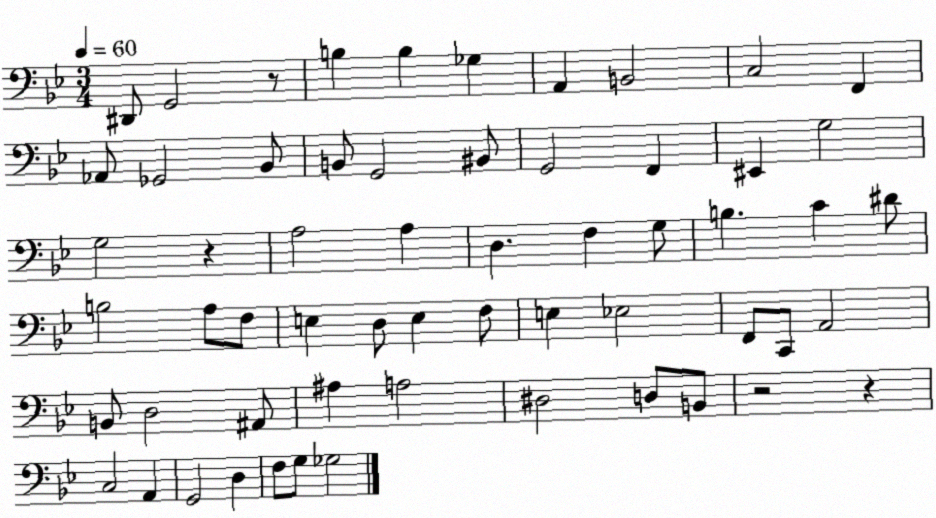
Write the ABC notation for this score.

X:1
T:
M:3/4
L:1/8
Q:1/4=60
K:Bb clef=bass
^D,, G,,4 z | =B,2 =B,2 _G,2 | A,,2 =B,,4 | C,4 F,,2 |
_A,, _G,,4 B,, | =B,, G,,4 ^B,, | G,,4 F,,2 | ^E,,2 G,4 |
G,4 z2 | A,4 A,2 | D,3 F,2 G, | =B,3 C2 ^D |
=B,4 A, F, | =E,2 D, =E,2 F, | =E,2 _E,4 | F,, C,, A,,4 |
=B,, D,4 ^A,, | ^A,2 =A,4 | ^D,4 =D, =B,, | z4 z2 |
C,4 A,,2 | G,,4 D,2 | F, G, _G,4 |]